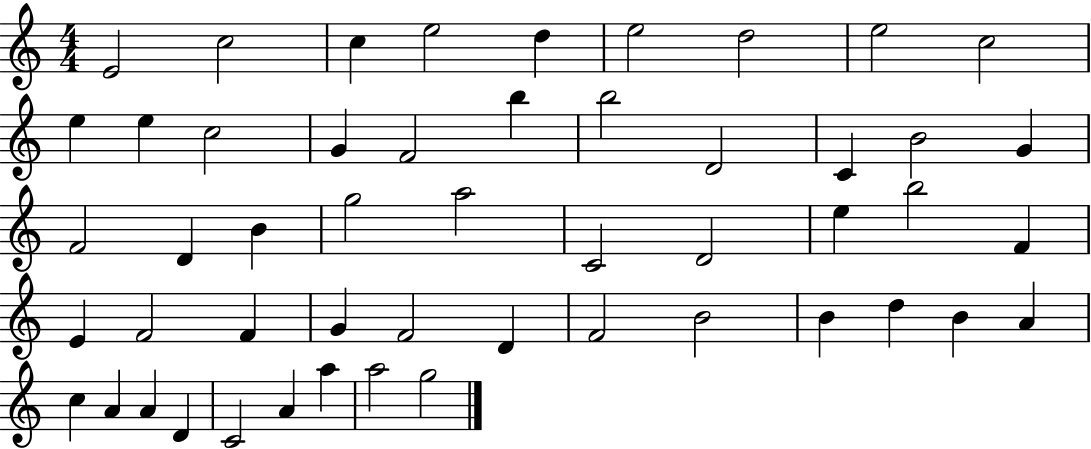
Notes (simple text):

E4/h C5/h C5/q E5/h D5/q E5/h D5/h E5/h C5/h E5/q E5/q C5/h G4/q F4/h B5/q B5/h D4/h C4/q B4/h G4/q F4/h D4/q B4/q G5/h A5/h C4/h D4/h E5/q B5/h F4/q E4/q F4/h F4/q G4/q F4/h D4/q F4/h B4/h B4/q D5/q B4/q A4/q C5/q A4/q A4/q D4/q C4/h A4/q A5/q A5/h G5/h